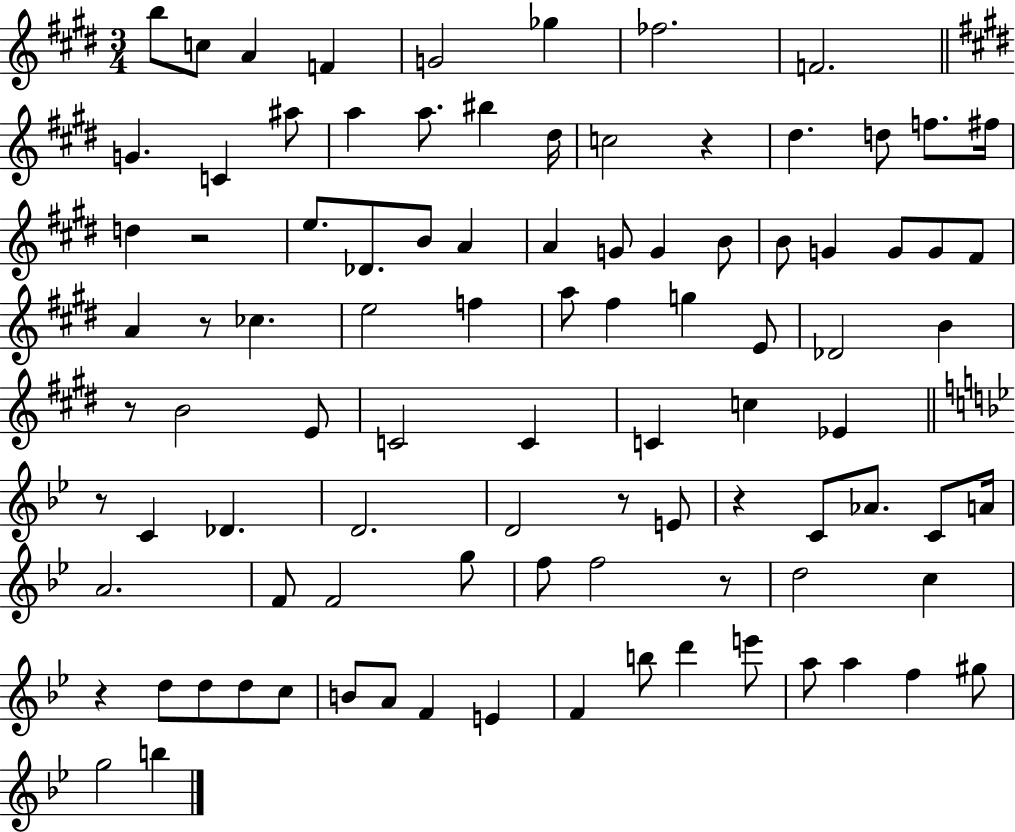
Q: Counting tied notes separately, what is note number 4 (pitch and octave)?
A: F4